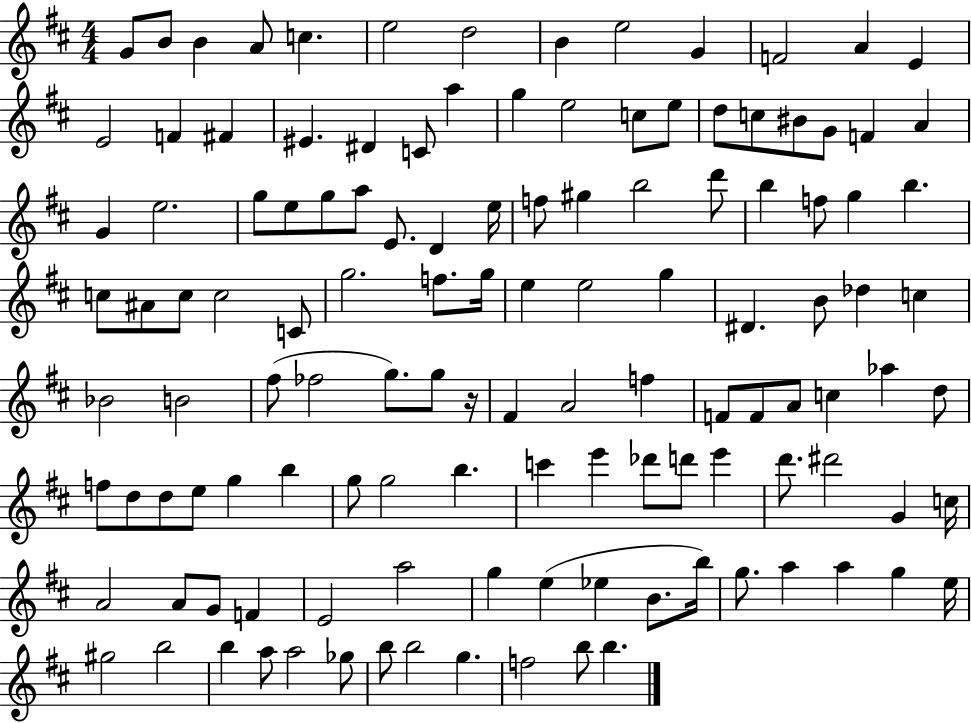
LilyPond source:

{
  \clef treble
  \numericTimeSignature
  \time 4/4
  \key d \major
  g'8 b'8 b'4 a'8 c''4. | e''2 d''2 | b'4 e''2 g'4 | f'2 a'4 e'4 | \break e'2 f'4 fis'4 | eis'4. dis'4 c'8 a''4 | g''4 e''2 c''8 e''8 | d''8 c''8 bis'8 g'8 f'4 a'4 | \break g'4 e''2. | g''8 e''8 g''8 a''8 e'8. d'4 e''16 | f''8 gis''4 b''2 d'''8 | b''4 f''8 g''4 b''4. | \break c''8 ais'8 c''8 c''2 c'8 | g''2. f''8. g''16 | e''4 e''2 g''4 | dis'4. b'8 des''4 c''4 | \break bes'2 b'2 | fis''8( fes''2 g''8.) g''8 r16 | fis'4 a'2 f''4 | f'8 f'8 a'8 c''4 aes''4 d''8 | \break f''8 d''8 d''8 e''8 g''4 b''4 | g''8 g''2 b''4. | c'''4 e'''4 des'''8 d'''8 e'''4 | d'''8. dis'''2 g'4 c''16 | \break a'2 a'8 g'8 f'4 | e'2 a''2 | g''4 e''4( ees''4 b'8. b''16) | g''8. a''4 a''4 g''4 e''16 | \break gis''2 b''2 | b''4 a''8 a''2 ges''8 | b''8 b''2 g''4. | f''2 b''8 b''4. | \break \bar "|."
}